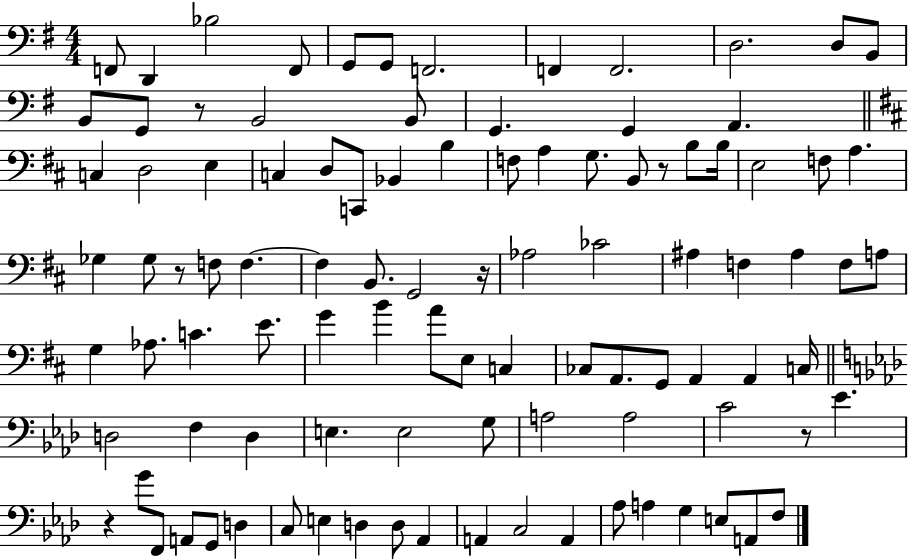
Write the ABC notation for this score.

X:1
T:
M:4/4
L:1/8
K:G clef=bass
=F,, D,,2 _B,4 =F,, | G,, G,, =F,,6 | =F,,2 =F,,6 | D,6 D, B,, |
B,, G,, z B,,4 B,, | G,,3 G,,2 A,,3 ||
K:D clef=bass
=C,2 D,4 E,2 | =C,2 D, =C,, _B,,2 =B,2 | =F, A,2 G,3/2 B,, z B, B,/2 | E,4 =F, A,3 |
_G,2 _G, z =F, =F,3- | =F,2 B,,3/2 G,,4 z/2 | _A,4 _C4 | ^A,2 =F,2 ^A,2 =F, =A, |
G,2 _A,3/2 =C3 E3/2 | G2 B2 A E, =C,2 | _C, A,,3/2 G,, A,,2 A,,2 =C,/2 ||
K:Fm clef=bass
=D,4 F,2 =D,2 | =E,3 =E,4 G, | =A,4 =A,4 | C4 z E3 |
z2 G F,, =A,, G,, =D,2 | C, =E,2 =D,2 =D, A,,2 | =A,,2 C,4 =A,,2 | A, =A,2 G,2 =E, =A,, F, |]